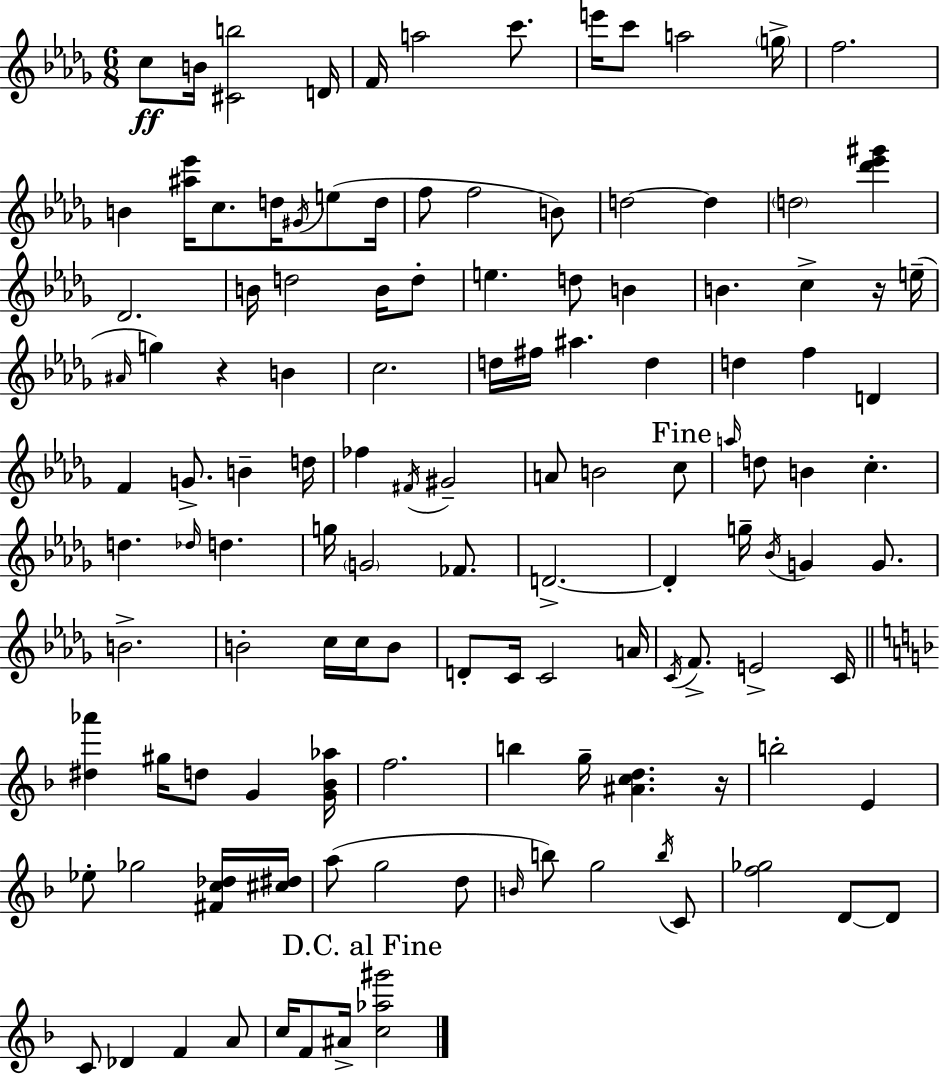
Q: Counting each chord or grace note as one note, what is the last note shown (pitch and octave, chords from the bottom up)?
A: [C5,Ab5,G#6]